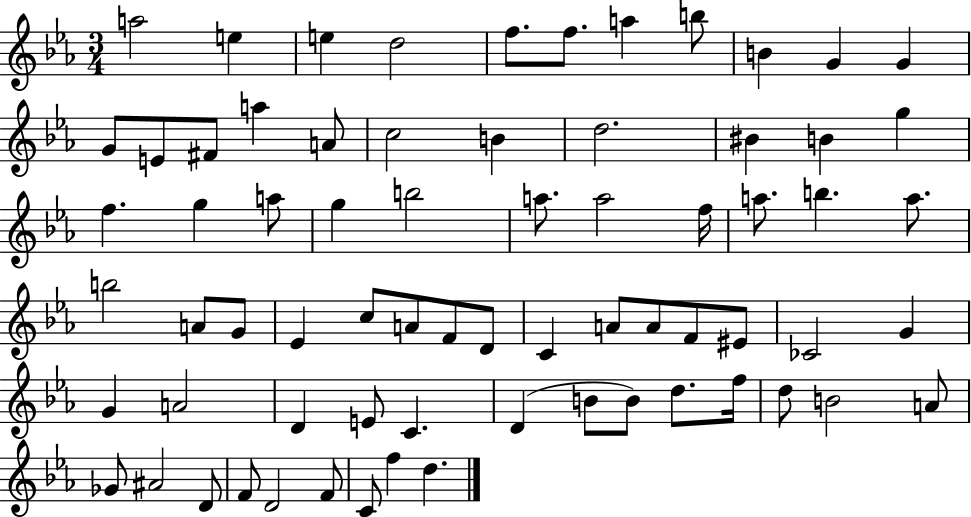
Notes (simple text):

A5/h E5/q E5/q D5/h F5/e. F5/e. A5/q B5/e B4/q G4/q G4/q G4/e E4/e F#4/e A5/q A4/e C5/h B4/q D5/h. B#4/q B4/q G5/q F5/q. G5/q A5/e G5/q B5/h A5/e. A5/h F5/s A5/e. B5/q. A5/e. B5/h A4/e G4/e Eb4/q C5/e A4/e F4/e D4/e C4/q A4/e A4/e F4/e E#4/e Cb4/h G4/q G4/q A4/h D4/q E4/e C4/q. D4/q B4/e B4/e D5/e. F5/s D5/e B4/h A4/e Gb4/e A#4/h D4/e F4/e D4/h F4/e C4/e F5/q D5/q.